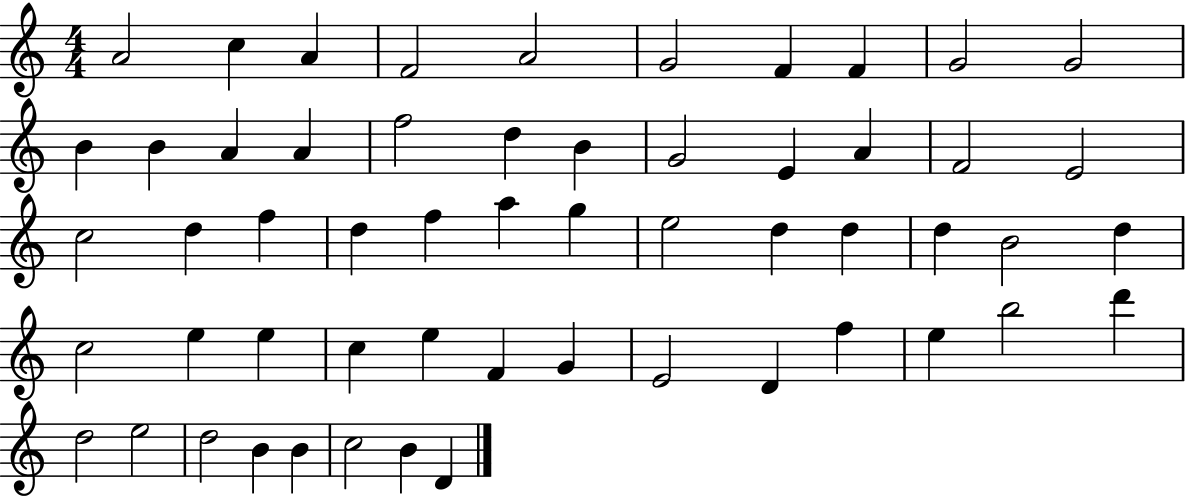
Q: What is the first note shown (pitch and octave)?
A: A4